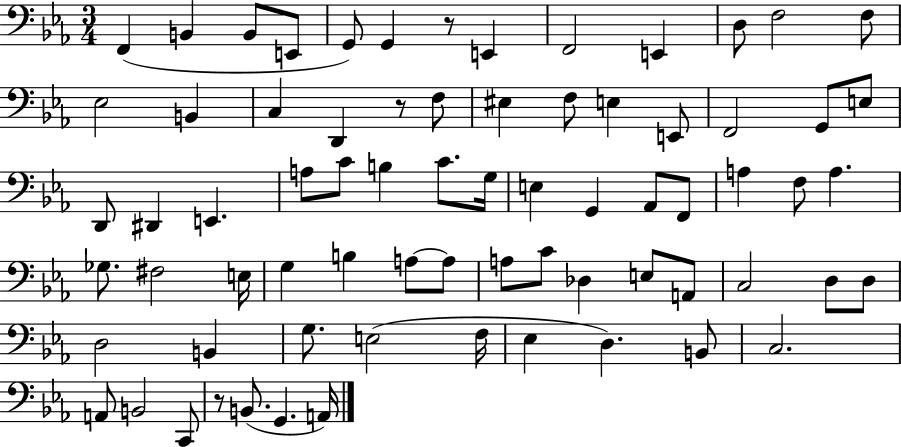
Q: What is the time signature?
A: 3/4